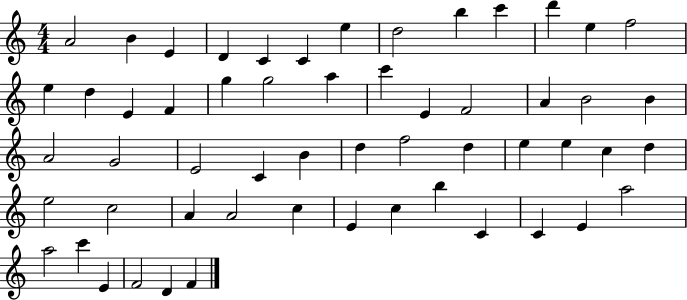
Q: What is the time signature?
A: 4/4